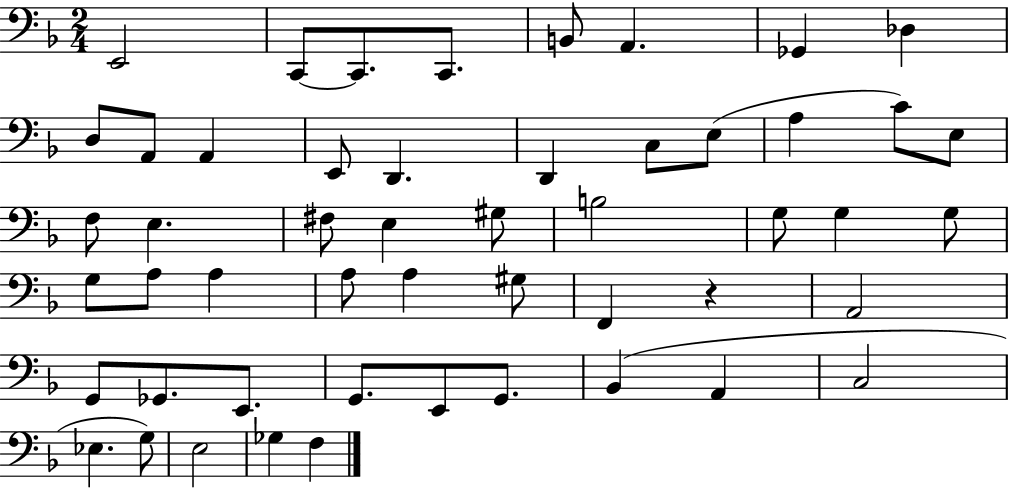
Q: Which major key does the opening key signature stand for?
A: F major